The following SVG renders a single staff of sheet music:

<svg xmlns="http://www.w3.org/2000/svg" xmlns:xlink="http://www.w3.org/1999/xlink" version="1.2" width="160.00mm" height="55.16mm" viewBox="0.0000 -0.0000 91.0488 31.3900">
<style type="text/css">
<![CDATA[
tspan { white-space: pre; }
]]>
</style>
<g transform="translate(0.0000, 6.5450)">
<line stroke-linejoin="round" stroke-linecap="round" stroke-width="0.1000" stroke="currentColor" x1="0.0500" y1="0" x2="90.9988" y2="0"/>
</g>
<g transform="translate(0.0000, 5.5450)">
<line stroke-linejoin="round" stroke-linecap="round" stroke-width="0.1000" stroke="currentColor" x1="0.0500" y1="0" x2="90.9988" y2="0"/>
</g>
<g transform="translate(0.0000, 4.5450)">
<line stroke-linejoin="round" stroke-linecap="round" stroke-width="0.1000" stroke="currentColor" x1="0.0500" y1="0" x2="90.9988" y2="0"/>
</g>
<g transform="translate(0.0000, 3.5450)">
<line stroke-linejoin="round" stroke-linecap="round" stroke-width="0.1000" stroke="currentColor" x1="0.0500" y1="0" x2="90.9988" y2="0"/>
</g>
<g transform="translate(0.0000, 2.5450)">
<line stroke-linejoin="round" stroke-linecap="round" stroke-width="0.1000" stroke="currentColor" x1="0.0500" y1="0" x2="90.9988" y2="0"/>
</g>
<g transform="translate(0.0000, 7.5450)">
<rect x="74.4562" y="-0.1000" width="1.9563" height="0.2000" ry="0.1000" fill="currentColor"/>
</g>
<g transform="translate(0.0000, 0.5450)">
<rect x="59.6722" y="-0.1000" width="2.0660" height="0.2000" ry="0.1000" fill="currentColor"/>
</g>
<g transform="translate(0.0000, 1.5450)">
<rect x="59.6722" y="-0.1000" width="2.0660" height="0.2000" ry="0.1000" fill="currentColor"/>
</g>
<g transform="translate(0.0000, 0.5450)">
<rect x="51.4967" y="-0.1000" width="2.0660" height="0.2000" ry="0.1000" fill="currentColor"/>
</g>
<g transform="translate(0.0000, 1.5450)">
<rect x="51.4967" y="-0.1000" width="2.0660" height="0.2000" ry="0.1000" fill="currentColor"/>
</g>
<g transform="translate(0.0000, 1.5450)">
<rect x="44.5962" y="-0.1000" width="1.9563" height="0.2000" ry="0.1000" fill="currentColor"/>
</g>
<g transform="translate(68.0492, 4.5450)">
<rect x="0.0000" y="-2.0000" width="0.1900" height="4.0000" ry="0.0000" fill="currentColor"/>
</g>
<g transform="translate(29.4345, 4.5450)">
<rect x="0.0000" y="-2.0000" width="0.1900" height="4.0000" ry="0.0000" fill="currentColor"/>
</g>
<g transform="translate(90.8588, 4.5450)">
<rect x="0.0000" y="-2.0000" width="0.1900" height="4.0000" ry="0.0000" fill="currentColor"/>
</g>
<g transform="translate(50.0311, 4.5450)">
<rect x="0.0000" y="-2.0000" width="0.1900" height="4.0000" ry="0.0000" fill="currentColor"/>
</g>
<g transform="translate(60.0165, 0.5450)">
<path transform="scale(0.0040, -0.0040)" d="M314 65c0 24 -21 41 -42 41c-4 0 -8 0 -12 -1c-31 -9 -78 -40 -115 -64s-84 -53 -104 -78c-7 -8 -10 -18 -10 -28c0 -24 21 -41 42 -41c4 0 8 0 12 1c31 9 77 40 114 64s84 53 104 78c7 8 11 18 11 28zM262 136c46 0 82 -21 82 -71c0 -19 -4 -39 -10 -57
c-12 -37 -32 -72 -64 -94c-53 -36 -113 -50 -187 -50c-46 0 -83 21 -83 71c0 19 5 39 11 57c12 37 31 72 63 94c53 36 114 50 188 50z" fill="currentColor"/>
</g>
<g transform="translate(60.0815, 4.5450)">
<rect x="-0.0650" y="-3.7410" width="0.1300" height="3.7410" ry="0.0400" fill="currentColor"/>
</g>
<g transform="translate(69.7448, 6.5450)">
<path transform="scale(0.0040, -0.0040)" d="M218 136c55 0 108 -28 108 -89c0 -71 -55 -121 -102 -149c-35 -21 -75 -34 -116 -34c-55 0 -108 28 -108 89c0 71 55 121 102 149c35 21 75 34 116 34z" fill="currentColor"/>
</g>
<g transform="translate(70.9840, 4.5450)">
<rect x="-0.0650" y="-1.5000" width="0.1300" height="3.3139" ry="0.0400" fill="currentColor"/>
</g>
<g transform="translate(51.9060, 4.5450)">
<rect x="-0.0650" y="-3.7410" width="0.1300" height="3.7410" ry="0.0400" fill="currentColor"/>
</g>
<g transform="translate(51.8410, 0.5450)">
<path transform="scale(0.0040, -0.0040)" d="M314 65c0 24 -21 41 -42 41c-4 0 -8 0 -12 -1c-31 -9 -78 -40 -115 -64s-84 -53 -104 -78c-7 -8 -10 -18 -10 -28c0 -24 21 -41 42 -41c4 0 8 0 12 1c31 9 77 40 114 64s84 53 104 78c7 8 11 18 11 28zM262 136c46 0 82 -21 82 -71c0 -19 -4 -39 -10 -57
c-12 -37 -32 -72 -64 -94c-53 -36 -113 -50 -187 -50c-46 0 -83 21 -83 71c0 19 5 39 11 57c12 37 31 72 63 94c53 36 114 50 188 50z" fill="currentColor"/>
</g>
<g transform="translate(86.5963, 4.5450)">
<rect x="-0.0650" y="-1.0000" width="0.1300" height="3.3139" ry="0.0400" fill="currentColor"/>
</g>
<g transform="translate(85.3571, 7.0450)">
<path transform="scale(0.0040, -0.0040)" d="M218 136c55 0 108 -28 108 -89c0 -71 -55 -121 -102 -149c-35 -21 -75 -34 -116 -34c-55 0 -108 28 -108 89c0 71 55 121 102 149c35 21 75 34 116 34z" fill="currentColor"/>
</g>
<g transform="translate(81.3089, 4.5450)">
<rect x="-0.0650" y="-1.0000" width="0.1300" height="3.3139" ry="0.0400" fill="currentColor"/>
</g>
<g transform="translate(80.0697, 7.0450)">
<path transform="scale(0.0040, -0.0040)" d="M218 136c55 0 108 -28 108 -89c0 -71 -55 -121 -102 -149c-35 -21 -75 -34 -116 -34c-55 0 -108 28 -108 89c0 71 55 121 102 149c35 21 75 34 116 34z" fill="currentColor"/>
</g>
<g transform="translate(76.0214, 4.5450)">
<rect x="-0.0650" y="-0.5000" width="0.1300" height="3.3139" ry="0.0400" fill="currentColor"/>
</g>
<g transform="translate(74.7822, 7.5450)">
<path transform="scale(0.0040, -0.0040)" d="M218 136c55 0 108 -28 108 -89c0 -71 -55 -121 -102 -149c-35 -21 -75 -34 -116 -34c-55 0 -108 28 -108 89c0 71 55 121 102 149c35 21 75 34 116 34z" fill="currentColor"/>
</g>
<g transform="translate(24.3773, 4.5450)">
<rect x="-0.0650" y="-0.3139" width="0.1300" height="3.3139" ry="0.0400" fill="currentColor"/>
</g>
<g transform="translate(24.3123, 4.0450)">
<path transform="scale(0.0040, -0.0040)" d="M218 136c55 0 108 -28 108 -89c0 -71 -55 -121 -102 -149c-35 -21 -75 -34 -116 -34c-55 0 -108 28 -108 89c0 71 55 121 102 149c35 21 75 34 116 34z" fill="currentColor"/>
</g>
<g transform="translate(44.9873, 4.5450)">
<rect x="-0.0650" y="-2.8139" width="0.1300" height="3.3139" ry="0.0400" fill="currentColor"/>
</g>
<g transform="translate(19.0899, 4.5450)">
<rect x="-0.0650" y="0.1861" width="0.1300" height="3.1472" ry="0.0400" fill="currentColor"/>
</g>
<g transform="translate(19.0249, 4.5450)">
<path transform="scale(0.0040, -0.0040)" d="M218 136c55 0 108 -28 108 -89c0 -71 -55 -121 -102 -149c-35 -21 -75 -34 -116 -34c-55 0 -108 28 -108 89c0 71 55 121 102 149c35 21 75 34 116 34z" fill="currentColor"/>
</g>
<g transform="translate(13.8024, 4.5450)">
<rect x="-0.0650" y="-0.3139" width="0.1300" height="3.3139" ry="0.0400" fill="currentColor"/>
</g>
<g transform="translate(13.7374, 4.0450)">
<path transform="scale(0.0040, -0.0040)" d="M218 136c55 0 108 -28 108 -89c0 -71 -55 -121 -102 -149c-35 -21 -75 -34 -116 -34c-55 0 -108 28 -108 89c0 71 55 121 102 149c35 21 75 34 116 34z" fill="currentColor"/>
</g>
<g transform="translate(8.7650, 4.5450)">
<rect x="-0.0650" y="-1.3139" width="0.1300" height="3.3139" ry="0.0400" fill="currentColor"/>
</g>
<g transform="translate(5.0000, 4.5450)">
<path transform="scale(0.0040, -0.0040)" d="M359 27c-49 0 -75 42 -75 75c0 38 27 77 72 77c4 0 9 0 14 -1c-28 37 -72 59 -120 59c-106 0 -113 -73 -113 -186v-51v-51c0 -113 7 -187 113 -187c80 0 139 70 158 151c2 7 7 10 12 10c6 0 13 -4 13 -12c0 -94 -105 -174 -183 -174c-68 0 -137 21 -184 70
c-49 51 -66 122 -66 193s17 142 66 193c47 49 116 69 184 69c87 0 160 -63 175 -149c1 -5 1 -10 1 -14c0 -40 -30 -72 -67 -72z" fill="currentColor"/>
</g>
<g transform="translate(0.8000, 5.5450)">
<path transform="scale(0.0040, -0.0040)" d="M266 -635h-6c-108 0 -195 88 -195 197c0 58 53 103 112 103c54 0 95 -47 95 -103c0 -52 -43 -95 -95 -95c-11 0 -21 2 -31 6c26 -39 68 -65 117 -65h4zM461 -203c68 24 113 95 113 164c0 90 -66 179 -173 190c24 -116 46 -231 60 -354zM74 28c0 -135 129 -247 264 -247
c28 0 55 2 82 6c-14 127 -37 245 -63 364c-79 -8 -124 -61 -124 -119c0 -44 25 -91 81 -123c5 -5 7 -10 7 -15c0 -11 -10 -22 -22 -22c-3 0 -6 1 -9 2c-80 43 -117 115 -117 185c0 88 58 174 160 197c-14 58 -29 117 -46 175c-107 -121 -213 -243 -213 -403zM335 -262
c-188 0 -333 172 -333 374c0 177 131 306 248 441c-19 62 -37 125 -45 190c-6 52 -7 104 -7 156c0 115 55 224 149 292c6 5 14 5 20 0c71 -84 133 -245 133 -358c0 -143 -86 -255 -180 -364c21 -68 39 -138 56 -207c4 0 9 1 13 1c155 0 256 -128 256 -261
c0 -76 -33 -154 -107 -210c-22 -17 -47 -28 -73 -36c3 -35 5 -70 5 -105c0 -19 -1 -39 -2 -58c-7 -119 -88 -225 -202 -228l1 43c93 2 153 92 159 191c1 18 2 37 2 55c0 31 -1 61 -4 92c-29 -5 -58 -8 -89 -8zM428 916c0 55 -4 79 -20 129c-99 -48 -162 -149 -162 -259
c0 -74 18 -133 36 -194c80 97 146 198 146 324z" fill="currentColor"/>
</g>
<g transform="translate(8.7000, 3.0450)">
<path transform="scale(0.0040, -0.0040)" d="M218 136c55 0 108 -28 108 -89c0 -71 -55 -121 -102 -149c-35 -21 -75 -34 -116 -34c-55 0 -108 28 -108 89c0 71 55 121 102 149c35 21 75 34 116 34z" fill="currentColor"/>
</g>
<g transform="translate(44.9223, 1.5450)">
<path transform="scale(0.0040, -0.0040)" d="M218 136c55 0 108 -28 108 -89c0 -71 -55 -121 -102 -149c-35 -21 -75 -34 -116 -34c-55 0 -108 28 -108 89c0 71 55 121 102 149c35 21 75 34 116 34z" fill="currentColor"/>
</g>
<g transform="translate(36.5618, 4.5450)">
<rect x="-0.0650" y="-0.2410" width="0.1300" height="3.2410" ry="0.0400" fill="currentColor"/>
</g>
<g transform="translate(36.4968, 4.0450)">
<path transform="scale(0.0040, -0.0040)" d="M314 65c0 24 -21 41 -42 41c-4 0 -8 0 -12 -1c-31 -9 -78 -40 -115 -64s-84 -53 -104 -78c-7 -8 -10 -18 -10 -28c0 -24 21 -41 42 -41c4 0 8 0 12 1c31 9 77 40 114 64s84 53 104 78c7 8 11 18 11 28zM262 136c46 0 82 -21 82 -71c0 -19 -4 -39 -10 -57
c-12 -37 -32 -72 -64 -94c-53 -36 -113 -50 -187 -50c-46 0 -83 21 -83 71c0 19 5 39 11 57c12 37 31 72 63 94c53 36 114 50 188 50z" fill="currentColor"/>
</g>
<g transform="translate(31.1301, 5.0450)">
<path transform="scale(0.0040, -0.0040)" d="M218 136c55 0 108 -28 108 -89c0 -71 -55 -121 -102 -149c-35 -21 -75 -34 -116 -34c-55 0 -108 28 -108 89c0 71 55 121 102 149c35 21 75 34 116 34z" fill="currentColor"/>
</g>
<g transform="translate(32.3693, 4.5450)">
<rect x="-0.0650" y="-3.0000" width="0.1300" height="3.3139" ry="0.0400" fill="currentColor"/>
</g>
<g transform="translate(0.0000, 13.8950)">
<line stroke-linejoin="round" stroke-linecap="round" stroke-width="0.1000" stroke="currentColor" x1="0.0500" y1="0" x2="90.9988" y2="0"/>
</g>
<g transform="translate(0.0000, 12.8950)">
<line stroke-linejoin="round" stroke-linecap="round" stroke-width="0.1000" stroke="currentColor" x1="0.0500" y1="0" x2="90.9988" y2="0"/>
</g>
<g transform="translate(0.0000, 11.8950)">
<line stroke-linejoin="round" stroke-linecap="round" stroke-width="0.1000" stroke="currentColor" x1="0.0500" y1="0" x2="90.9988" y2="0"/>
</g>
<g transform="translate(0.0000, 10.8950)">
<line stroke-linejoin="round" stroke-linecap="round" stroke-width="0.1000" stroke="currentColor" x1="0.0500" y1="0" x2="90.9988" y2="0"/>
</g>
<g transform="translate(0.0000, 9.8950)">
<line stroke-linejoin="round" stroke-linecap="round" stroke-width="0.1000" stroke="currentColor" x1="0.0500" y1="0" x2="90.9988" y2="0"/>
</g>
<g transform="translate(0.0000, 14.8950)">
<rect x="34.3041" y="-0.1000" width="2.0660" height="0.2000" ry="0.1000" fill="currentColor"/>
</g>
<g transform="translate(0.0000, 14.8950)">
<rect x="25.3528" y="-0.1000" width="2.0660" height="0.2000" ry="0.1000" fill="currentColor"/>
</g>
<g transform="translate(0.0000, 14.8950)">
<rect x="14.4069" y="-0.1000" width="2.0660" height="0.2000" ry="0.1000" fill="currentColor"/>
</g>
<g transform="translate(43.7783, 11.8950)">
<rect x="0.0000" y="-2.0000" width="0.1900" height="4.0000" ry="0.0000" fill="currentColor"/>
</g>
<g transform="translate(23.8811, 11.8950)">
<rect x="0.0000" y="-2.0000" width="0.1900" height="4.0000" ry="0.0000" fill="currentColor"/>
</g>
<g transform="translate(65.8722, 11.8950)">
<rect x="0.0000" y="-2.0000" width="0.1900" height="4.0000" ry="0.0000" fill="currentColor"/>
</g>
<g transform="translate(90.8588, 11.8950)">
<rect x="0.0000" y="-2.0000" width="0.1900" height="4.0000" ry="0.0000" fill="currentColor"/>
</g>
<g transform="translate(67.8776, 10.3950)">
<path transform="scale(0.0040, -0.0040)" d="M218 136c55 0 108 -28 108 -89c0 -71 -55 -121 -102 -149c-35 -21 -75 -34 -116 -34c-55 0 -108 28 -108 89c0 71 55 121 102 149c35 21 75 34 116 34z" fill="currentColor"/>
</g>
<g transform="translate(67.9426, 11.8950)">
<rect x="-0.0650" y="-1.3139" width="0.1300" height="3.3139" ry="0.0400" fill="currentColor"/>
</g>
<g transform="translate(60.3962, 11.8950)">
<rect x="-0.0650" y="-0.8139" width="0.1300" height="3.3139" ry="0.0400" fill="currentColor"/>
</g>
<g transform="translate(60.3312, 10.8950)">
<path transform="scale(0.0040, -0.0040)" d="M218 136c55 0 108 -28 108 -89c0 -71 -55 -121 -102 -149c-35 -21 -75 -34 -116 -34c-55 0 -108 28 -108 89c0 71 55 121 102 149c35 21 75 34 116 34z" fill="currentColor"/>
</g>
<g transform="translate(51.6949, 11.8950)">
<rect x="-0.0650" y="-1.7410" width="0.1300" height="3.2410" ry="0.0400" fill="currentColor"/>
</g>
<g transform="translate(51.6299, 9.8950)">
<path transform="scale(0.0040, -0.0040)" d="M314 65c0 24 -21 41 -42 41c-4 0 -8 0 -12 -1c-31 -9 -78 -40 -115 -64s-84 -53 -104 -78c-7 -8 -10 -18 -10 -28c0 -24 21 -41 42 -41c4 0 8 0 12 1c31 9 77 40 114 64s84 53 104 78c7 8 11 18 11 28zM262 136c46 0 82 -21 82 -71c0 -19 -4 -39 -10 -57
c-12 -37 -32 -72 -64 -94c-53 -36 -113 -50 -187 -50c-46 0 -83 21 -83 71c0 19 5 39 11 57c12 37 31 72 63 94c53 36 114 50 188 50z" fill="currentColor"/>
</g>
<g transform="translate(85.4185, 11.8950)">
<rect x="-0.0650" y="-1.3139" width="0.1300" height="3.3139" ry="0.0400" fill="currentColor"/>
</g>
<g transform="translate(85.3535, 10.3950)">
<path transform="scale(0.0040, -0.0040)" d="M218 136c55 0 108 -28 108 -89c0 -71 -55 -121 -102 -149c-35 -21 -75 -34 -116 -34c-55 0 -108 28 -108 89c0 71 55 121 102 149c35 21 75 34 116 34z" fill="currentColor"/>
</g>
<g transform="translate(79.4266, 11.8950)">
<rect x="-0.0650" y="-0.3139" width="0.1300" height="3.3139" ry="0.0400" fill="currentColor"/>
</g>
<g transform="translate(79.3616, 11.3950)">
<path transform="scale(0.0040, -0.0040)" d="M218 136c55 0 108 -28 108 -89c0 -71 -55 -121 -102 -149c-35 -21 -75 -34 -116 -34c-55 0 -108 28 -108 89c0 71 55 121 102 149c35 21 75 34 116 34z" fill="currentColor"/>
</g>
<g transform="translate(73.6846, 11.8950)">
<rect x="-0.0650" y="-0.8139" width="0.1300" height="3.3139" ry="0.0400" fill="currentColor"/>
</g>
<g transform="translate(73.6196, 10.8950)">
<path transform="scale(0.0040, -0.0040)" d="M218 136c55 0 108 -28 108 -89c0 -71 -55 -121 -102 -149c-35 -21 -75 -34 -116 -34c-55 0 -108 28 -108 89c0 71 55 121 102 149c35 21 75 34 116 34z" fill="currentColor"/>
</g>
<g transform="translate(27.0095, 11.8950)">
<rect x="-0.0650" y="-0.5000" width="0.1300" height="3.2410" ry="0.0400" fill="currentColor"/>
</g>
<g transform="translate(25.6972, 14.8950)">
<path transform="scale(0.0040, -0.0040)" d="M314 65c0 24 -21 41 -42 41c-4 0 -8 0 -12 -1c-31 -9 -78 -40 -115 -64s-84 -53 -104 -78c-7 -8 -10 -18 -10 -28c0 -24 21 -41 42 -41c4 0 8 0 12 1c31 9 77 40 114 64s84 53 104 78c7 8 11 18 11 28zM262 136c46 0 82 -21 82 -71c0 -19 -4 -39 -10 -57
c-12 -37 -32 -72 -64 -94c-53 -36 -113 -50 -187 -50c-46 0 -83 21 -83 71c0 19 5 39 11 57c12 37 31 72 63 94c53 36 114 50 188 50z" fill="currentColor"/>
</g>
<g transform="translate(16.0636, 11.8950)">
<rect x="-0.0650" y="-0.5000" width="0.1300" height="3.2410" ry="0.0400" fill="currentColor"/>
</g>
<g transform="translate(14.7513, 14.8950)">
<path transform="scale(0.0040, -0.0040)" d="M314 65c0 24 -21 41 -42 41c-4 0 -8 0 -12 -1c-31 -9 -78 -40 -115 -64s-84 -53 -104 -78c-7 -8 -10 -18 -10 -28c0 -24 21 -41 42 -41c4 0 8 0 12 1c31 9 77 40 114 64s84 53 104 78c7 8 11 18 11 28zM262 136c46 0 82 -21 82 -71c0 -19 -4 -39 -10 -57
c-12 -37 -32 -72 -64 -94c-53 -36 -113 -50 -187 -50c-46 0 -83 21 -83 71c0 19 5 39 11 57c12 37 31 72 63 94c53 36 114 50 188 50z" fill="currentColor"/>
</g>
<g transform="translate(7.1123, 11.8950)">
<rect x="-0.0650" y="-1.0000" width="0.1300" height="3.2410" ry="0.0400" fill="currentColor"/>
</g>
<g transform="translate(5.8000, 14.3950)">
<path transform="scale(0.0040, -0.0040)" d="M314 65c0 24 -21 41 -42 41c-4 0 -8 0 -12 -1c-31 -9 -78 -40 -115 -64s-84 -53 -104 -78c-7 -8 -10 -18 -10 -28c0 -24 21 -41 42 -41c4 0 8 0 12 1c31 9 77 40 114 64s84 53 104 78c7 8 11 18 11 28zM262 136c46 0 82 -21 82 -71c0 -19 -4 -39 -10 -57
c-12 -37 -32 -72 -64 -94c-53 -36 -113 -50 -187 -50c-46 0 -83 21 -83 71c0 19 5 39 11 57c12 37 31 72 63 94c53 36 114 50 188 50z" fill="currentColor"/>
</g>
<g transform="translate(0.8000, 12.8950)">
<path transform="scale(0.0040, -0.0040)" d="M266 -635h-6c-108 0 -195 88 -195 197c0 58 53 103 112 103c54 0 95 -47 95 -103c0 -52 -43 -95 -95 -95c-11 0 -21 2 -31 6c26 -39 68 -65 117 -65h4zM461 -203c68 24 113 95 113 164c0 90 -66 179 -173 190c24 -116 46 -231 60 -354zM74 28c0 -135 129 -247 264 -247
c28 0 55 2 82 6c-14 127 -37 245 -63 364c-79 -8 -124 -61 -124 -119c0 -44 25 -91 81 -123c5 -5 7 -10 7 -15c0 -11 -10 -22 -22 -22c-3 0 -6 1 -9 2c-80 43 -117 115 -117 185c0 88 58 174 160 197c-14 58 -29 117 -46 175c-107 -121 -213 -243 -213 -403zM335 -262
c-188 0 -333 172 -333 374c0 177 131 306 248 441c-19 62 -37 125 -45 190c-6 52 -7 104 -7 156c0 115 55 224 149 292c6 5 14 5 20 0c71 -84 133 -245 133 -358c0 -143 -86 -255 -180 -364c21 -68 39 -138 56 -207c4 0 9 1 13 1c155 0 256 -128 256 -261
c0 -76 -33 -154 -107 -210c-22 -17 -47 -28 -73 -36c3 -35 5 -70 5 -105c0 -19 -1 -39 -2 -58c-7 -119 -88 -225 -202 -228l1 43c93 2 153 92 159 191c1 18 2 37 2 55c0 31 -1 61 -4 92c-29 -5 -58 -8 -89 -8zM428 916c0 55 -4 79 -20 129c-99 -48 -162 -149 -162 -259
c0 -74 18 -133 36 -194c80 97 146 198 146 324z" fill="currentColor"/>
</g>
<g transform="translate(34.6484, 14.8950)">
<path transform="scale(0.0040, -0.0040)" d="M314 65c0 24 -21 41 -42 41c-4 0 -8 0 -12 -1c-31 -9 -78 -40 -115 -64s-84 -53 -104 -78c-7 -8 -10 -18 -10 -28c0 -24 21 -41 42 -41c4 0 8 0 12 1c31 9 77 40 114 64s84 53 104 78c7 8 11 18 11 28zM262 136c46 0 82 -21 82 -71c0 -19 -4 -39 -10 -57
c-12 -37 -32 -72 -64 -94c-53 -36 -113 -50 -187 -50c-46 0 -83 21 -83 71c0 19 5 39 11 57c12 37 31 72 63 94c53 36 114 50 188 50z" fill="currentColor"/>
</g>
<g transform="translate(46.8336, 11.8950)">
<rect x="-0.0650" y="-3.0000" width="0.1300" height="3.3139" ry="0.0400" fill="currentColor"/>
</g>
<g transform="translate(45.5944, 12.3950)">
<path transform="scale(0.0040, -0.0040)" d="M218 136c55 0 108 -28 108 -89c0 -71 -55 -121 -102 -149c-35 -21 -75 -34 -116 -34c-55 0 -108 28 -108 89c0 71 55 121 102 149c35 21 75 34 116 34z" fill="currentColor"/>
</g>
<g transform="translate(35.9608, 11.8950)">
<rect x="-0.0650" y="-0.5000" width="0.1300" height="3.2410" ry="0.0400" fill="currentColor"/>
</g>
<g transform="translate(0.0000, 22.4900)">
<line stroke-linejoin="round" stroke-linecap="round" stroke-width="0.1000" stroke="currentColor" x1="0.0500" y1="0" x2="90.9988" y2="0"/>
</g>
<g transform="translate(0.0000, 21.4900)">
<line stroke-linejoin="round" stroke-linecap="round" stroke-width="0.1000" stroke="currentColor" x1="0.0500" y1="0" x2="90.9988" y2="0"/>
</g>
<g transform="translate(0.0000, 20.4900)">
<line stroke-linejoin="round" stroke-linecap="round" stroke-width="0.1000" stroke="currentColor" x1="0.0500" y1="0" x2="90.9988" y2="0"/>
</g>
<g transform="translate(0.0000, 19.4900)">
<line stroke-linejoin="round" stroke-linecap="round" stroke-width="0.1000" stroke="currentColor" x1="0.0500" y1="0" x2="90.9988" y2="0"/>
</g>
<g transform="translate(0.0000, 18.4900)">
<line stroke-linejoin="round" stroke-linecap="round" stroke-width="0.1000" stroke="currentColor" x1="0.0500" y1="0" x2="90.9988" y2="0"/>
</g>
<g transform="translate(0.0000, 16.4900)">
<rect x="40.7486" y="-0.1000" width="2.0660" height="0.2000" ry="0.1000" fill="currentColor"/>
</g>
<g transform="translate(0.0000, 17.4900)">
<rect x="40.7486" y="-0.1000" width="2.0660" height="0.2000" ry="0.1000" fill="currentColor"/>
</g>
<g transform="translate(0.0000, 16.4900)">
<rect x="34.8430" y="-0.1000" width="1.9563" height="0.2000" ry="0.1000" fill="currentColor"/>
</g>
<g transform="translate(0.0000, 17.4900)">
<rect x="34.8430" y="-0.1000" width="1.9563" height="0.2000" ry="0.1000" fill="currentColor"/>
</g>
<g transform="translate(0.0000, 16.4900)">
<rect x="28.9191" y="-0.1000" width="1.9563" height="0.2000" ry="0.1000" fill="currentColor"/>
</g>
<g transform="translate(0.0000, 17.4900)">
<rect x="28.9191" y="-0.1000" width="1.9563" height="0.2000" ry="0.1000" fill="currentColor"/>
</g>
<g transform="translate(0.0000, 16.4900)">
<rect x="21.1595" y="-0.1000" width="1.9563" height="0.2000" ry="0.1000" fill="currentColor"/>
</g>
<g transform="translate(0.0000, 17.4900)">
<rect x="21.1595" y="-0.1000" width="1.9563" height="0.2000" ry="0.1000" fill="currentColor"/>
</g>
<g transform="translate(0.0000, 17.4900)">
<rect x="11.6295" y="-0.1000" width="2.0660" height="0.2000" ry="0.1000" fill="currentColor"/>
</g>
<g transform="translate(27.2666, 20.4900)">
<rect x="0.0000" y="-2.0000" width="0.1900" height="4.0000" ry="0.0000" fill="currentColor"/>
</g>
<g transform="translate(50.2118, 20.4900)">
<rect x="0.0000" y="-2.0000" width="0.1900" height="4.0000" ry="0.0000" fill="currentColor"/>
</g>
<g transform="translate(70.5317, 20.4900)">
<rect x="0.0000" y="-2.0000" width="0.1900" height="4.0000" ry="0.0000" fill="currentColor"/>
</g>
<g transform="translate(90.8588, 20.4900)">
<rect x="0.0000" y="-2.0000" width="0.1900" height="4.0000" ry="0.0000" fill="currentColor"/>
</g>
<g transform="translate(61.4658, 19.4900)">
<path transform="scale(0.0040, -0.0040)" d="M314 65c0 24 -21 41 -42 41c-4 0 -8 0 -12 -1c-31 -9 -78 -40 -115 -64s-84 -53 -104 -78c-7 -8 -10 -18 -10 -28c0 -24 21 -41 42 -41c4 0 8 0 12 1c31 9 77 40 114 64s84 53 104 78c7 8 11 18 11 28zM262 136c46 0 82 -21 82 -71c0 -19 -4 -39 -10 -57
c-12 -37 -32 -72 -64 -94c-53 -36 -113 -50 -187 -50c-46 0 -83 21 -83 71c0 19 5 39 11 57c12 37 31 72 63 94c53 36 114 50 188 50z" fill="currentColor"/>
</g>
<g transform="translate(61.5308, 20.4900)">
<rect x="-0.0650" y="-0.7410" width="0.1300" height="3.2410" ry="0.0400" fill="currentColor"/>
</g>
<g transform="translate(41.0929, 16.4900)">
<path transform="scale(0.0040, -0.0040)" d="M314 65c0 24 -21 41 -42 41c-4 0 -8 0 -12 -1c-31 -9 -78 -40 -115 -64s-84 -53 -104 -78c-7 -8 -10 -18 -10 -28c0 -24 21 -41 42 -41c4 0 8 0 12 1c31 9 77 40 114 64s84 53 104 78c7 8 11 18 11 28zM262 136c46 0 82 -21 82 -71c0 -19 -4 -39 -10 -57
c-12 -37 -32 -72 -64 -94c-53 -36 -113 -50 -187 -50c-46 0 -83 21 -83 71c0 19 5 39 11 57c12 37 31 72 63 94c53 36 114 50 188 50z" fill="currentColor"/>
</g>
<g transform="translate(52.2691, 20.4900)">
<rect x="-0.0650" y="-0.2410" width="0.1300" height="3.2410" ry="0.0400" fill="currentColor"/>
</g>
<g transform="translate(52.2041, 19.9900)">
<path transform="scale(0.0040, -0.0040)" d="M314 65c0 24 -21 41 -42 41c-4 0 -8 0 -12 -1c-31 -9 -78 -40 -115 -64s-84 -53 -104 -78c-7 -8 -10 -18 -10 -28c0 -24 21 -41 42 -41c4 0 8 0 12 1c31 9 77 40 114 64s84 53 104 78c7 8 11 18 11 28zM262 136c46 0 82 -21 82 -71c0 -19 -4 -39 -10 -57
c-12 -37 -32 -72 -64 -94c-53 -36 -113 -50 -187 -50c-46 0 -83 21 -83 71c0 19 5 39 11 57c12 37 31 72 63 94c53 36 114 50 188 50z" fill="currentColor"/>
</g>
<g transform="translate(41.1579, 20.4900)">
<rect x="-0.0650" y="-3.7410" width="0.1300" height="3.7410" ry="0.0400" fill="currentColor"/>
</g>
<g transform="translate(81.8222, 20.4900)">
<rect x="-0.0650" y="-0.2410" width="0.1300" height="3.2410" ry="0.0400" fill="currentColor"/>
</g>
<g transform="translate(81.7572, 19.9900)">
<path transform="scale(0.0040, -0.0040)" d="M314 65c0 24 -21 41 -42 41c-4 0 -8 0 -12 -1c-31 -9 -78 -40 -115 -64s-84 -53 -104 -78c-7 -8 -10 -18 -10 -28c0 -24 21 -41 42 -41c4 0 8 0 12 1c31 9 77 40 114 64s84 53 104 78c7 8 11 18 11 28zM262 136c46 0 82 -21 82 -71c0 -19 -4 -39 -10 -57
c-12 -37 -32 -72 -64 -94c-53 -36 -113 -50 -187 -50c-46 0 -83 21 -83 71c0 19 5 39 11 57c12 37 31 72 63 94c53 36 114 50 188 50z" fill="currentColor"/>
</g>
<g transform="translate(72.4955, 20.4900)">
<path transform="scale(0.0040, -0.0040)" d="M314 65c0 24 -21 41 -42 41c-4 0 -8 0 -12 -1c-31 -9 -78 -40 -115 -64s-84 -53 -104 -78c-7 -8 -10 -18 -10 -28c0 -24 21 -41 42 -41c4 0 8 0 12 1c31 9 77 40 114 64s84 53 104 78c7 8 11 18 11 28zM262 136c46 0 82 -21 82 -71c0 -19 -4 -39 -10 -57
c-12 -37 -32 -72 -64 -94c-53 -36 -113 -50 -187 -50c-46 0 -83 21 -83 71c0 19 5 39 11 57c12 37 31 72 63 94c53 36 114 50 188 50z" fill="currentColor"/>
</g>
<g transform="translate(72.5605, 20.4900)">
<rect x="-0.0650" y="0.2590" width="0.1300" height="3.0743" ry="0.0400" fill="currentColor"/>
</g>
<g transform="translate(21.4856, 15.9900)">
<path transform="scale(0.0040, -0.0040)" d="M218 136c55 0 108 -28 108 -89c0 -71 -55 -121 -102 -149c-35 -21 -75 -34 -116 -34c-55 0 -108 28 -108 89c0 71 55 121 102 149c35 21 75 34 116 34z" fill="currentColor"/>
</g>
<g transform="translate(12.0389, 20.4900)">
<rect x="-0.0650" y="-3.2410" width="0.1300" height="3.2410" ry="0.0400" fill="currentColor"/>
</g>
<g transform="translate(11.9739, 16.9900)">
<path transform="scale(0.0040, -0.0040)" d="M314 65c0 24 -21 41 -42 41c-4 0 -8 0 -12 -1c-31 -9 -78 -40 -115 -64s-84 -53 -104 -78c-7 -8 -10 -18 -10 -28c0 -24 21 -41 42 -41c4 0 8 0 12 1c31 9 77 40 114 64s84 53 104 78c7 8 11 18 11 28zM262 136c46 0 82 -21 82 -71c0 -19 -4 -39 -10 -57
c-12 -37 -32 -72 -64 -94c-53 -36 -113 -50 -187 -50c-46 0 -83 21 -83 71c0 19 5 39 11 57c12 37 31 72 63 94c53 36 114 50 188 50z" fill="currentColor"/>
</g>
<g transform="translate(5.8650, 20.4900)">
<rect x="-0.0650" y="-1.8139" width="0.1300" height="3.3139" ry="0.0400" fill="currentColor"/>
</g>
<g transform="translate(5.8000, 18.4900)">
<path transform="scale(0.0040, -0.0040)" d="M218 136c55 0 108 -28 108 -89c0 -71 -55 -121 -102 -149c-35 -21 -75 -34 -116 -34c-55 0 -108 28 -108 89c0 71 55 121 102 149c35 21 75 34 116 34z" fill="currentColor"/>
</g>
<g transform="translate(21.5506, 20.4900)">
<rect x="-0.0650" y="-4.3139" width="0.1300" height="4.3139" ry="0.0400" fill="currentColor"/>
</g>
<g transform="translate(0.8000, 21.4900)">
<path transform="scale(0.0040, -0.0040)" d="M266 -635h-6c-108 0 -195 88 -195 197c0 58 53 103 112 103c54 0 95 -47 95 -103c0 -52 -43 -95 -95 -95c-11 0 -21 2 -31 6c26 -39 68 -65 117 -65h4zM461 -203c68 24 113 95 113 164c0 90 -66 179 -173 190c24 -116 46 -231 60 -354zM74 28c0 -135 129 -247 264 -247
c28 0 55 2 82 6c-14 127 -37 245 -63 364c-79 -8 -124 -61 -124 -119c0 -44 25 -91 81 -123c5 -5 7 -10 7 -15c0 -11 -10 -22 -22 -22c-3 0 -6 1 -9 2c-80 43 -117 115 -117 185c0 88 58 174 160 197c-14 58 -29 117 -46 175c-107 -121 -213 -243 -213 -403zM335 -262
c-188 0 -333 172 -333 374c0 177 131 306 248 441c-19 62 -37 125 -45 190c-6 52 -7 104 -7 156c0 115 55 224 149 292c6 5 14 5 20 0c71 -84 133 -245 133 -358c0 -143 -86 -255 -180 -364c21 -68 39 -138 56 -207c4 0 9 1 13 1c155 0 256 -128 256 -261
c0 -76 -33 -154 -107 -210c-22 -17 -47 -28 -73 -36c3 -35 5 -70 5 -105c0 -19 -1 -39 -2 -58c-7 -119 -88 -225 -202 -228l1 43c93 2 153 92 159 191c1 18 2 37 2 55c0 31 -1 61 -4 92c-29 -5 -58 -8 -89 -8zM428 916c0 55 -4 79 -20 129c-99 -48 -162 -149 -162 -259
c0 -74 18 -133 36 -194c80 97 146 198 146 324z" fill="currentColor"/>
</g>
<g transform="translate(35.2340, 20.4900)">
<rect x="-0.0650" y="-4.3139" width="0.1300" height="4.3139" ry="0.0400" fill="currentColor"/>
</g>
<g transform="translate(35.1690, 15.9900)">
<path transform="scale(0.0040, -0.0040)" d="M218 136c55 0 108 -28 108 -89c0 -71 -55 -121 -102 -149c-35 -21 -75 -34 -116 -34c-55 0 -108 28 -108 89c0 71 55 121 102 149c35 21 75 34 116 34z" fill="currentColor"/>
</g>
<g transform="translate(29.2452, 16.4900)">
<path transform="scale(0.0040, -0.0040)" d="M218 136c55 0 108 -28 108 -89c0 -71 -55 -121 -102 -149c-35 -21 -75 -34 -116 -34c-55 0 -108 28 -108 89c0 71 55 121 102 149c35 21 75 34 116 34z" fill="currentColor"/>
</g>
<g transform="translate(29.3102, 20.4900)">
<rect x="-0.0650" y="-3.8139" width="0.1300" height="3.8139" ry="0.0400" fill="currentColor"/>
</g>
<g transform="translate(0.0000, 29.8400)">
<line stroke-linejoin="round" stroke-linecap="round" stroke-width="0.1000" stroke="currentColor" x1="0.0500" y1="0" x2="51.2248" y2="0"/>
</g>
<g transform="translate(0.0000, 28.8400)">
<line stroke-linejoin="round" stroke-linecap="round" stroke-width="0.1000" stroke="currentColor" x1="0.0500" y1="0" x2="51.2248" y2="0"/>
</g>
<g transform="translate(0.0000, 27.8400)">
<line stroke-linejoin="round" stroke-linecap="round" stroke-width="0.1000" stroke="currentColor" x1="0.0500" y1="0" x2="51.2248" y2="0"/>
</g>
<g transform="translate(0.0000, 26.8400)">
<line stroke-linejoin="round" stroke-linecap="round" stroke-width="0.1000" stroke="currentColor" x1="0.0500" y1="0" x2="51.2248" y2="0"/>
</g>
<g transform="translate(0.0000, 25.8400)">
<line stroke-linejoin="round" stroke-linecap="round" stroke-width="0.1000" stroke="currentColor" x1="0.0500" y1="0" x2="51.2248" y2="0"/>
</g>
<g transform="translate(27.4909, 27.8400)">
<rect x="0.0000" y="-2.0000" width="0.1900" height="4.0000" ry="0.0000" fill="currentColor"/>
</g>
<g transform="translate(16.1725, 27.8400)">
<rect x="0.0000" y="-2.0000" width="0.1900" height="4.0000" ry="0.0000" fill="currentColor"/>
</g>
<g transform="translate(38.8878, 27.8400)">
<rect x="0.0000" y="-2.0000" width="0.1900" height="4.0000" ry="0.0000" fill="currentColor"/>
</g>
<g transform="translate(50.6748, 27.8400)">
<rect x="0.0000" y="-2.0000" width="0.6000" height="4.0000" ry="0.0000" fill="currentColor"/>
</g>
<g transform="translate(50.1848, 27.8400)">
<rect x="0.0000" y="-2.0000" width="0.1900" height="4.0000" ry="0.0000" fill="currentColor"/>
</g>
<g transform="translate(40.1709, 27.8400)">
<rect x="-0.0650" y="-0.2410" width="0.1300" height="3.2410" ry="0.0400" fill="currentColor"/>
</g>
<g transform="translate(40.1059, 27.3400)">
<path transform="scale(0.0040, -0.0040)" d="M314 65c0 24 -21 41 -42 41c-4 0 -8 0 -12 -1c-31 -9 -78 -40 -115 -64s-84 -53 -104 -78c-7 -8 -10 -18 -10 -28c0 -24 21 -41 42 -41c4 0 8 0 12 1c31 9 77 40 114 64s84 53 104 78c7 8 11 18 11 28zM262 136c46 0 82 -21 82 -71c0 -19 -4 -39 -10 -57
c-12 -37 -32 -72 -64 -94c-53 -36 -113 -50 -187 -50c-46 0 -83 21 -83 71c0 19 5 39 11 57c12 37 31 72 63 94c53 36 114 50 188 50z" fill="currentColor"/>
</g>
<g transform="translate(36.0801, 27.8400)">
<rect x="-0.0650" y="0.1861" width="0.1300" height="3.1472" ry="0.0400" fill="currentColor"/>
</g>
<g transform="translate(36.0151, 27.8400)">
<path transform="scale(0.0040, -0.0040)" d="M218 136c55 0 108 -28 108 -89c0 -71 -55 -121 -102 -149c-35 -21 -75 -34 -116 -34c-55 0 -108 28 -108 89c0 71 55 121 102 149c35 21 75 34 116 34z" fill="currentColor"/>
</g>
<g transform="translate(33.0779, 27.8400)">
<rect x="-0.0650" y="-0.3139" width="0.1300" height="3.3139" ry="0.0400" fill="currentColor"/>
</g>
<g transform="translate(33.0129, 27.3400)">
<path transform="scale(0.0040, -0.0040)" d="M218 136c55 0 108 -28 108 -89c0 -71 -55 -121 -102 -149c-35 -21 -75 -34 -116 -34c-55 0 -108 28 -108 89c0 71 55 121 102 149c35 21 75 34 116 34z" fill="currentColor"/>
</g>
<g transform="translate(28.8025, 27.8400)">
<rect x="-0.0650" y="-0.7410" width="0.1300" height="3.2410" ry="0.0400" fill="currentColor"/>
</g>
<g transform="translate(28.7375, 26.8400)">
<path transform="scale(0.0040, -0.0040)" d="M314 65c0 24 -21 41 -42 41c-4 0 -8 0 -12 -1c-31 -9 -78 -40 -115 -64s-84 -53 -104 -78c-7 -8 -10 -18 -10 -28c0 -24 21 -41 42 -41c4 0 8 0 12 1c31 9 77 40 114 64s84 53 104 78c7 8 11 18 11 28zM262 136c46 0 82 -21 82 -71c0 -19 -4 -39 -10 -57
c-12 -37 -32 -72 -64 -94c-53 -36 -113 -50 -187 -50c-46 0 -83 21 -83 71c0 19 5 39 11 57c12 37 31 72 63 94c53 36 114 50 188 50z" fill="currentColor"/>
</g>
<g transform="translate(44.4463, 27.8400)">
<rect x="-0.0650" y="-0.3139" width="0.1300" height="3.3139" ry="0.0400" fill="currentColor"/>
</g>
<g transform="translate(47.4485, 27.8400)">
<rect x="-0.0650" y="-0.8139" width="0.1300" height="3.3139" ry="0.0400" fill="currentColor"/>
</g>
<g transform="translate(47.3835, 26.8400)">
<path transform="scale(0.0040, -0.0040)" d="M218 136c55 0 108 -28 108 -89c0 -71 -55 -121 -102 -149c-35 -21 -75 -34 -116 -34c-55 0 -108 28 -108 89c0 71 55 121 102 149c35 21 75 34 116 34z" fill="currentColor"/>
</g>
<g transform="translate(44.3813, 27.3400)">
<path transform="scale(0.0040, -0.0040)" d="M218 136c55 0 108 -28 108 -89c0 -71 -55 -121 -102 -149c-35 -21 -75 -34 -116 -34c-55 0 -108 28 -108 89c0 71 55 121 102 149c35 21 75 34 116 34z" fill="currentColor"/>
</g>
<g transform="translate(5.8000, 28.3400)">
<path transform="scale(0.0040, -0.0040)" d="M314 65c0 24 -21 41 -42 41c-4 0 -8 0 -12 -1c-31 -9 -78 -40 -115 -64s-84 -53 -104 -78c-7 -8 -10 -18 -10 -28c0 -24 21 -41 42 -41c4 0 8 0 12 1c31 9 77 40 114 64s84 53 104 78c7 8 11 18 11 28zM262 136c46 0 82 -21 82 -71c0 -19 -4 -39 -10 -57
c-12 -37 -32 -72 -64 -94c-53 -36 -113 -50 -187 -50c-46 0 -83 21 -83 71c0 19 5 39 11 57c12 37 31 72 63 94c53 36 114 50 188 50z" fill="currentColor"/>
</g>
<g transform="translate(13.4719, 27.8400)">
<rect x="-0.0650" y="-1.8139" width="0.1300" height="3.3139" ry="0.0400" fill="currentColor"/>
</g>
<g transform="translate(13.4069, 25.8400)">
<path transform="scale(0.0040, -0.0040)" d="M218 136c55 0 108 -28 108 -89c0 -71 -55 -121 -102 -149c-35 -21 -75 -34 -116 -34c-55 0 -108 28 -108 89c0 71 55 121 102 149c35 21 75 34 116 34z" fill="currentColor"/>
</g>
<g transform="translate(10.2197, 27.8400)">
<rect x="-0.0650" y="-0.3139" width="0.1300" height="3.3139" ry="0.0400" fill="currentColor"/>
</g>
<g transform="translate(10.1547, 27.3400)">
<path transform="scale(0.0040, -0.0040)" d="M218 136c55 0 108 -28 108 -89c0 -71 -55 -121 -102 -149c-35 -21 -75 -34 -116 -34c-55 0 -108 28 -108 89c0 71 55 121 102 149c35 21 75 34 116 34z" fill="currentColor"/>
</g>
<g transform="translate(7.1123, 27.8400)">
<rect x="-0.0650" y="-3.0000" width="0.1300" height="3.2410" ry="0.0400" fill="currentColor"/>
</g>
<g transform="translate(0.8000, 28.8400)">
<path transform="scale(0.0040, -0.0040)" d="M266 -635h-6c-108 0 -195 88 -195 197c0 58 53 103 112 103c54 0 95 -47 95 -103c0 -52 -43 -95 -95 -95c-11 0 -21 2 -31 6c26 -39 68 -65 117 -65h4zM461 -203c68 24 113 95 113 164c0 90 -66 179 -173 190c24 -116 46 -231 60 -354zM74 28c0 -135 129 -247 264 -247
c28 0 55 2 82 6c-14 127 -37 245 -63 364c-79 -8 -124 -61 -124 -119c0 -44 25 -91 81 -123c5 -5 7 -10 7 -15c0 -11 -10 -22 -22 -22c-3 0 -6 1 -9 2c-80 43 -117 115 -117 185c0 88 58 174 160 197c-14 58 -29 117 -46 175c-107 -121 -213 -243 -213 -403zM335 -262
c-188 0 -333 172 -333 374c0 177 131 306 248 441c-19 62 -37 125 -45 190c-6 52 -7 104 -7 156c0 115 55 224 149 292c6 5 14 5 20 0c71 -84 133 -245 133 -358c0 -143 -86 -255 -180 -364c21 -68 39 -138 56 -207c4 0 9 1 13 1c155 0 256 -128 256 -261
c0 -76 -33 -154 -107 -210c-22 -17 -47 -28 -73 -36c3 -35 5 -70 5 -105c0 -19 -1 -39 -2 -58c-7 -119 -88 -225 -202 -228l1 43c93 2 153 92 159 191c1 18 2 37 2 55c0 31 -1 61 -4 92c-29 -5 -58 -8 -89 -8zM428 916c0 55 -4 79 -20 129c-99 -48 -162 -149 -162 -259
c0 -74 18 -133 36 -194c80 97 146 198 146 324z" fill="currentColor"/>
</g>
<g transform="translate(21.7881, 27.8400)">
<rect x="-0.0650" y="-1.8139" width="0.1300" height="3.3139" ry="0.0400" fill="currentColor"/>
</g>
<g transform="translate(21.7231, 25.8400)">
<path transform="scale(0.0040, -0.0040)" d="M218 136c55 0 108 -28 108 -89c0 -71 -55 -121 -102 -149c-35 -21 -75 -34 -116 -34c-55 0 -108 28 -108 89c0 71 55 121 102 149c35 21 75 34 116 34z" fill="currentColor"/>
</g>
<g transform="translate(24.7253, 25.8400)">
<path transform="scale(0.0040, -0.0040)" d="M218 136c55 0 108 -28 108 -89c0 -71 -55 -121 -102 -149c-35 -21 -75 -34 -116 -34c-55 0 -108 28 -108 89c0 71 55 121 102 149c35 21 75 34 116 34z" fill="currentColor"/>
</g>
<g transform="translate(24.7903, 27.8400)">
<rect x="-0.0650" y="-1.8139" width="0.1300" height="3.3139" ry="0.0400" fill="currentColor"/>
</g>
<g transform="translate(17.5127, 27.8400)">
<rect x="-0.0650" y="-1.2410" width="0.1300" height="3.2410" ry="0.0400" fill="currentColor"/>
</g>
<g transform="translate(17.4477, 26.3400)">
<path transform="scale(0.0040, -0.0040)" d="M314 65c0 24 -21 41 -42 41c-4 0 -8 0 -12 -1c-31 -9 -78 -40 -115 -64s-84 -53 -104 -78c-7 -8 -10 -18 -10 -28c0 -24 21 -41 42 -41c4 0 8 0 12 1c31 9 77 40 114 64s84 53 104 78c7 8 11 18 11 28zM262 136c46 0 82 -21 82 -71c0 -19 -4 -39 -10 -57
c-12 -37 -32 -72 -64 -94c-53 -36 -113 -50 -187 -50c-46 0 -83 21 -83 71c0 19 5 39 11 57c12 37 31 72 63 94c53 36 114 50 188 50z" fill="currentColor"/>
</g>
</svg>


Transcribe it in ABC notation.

X:1
T:
M:C
L:1/8
K:C
e2 c2 B2 c2 | A2 c4 a2 | c'4 c'4 | E2 C2 D2 D2 |
D4 C4 | C4 C4 | A2 f4 d2 | e2 d2 c2 e2 |
f2 b4 d'2 | c'2 d'2 c'4 | c4 d4 | B4 c4 |
A4 c2 f2 | e4 f2 f2 | d4 c2 B2 | c4 c2 d2 |]